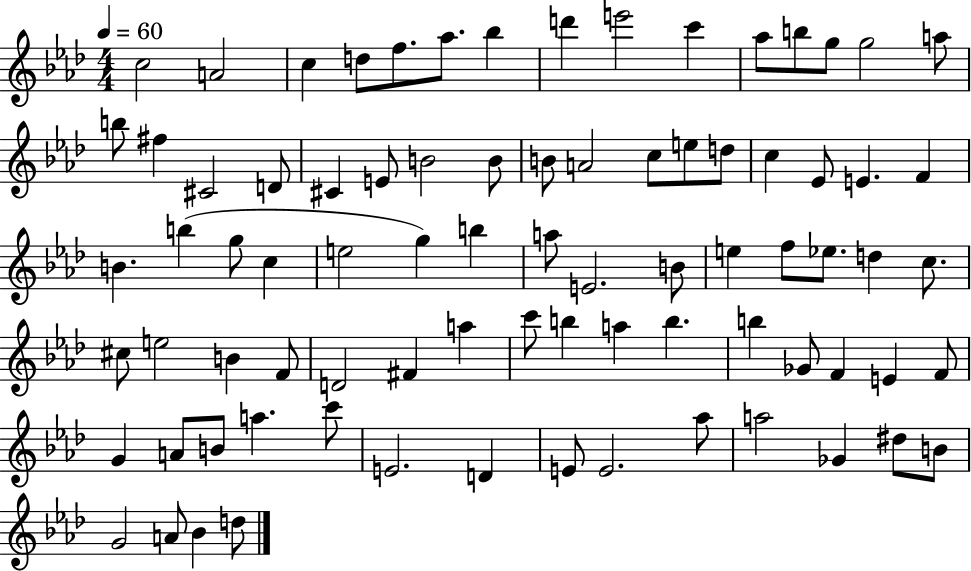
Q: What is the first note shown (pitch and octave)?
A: C5